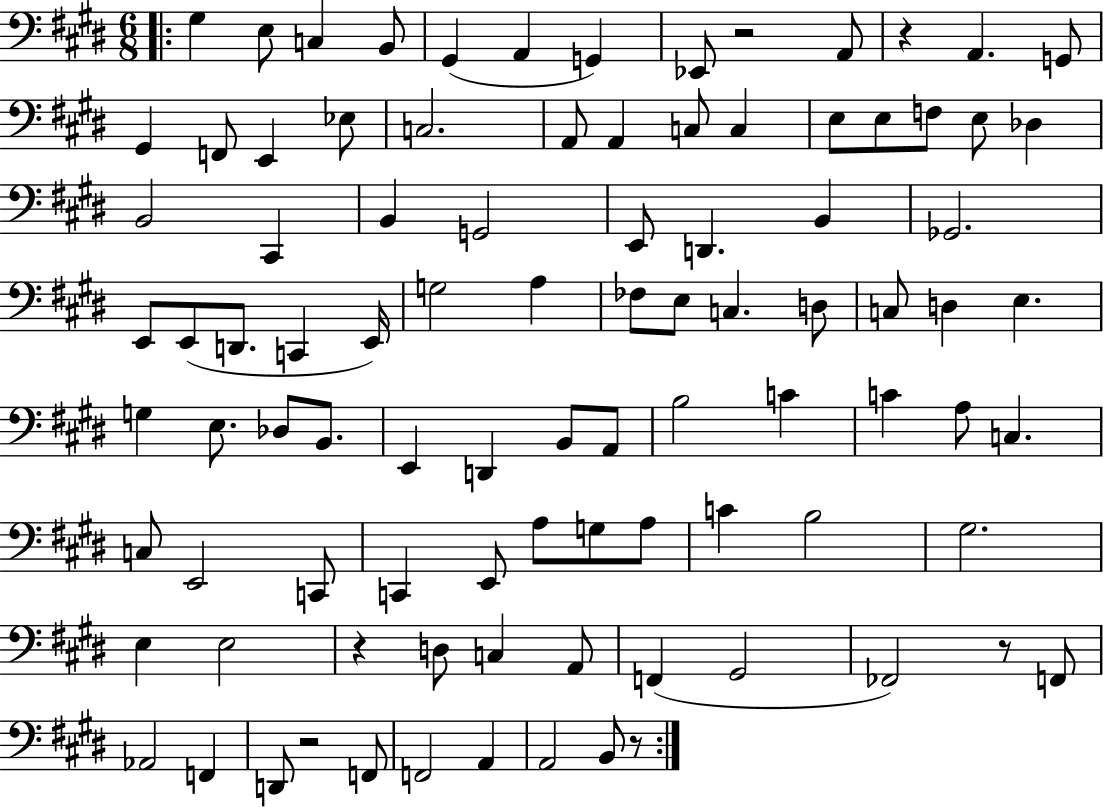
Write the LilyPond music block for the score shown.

{
  \clef bass
  \numericTimeSignature
  \time 6/8
  \key e \major
  \repeat volta 2 { \bar ".|:" gis4 e8 c4 b,8 | gis,4( a,4 g,4) | ees,8 r2 a,8 | r4 a,4. g,8 | \break gis,4 f,8 e,4 ees8 | c2. | a,8 a,4 c8 c4 | e8 e8 f8 e8 des4 | \break b,2 cis,4 | b,4 g,2 | e,8 d,4. b,4 | ges,2. | \break e,8 e,8( d,8. c,4 e,16) | g2 a4 | fes8 e8 c4. d8 | c8 d4 e4. | \break g4 e8. des8 b,8. | e,4 d,4 b,8 a,8 | b2 c'4 | c'4 a8 c4. | \break c8 e,2 c,8 | c,4 e,8 a8 g8 a8 | c'4 b2 | gis2. | \break e4 e2 | r4 d8 c4 a,8 | f,4( gis,2 | fes,2) r8 f,8 | \break aes,2 f,4 | d,8 r2 f,8 | f,2 a,4 | a,2 b,8 r8 | \break }
}